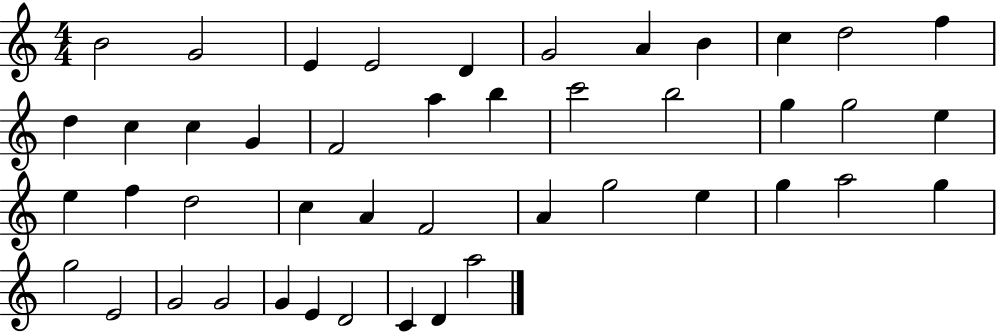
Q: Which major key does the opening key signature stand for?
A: C major